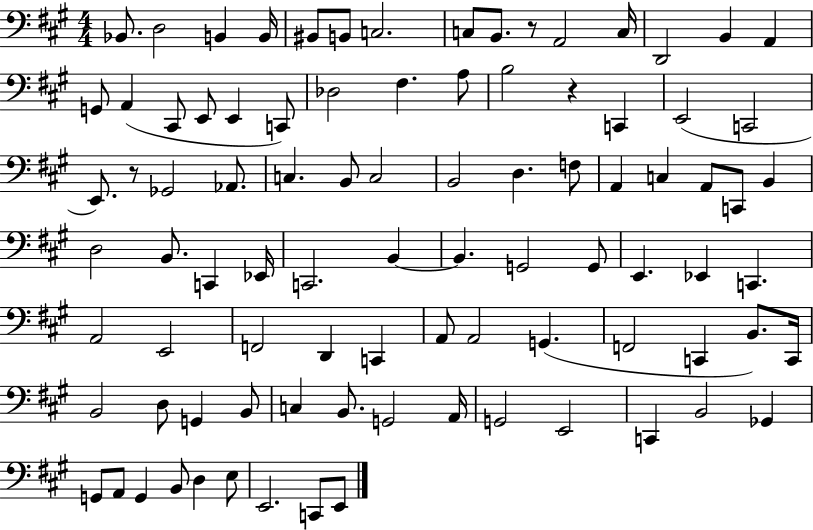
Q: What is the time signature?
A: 4/4